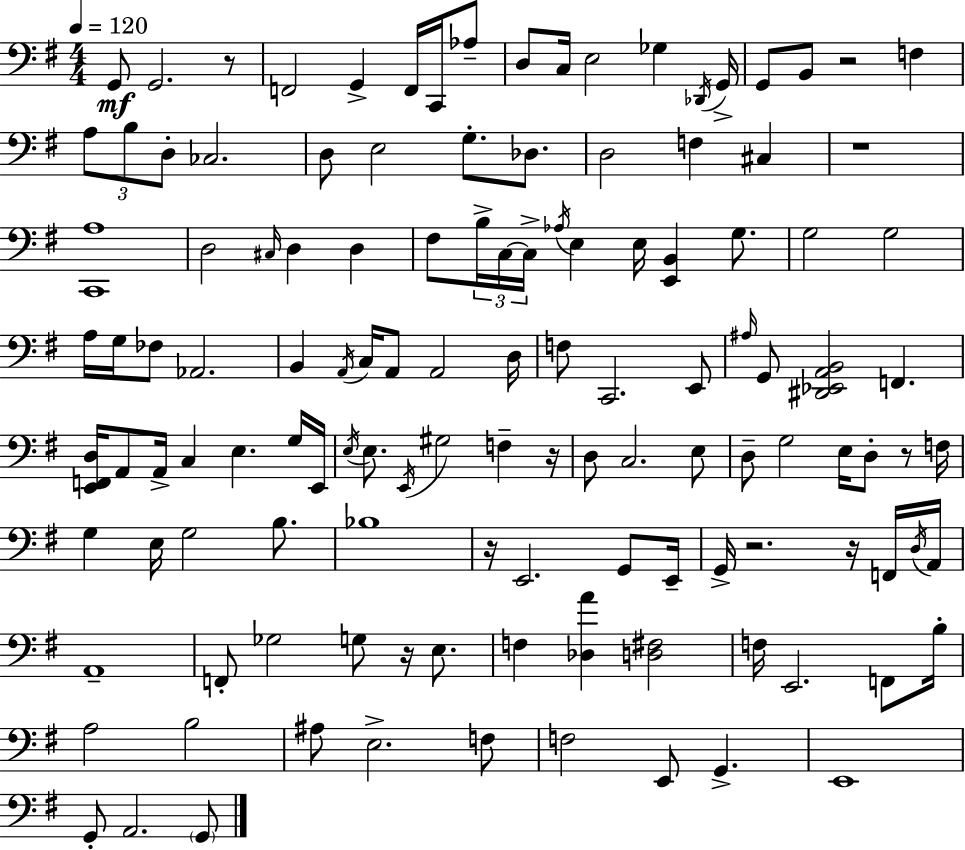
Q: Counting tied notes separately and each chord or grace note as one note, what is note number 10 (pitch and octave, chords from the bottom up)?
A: E3